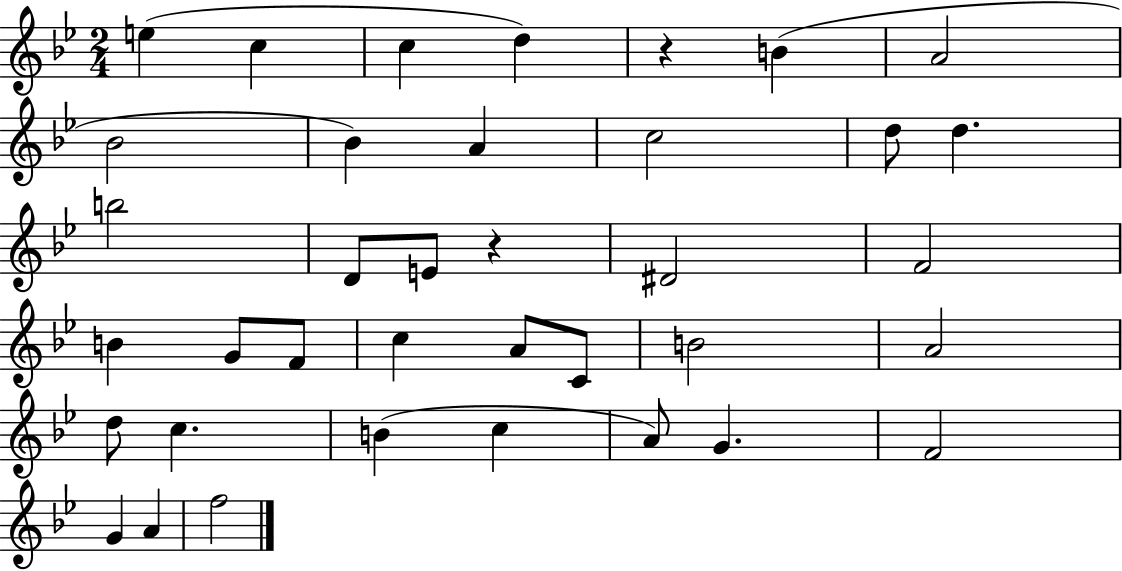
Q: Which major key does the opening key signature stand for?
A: Bb major